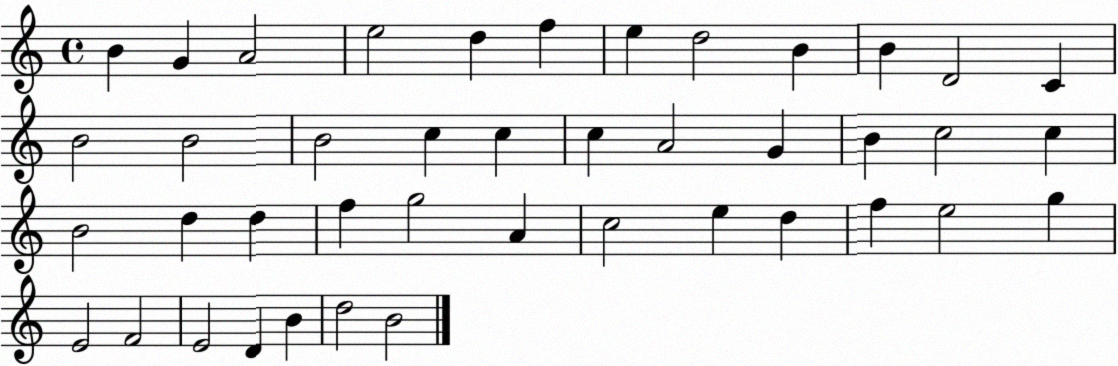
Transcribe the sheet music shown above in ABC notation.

X:1
T:
M:C
L:1/8
K:C
B2 G2 A4 | e4 d2 f2 | e2 d4 B2 | B2 D4 C2 |
B4 B4 | B4 c2 c2 | c2 A4 G2 | B2 c4 c2 |
B4 d2 d2 | f2 g4 A2 | c4 e2 d2 | f2 e4 g2 |
E4 F4 | E4 D2 B2 | d4 B4 |]